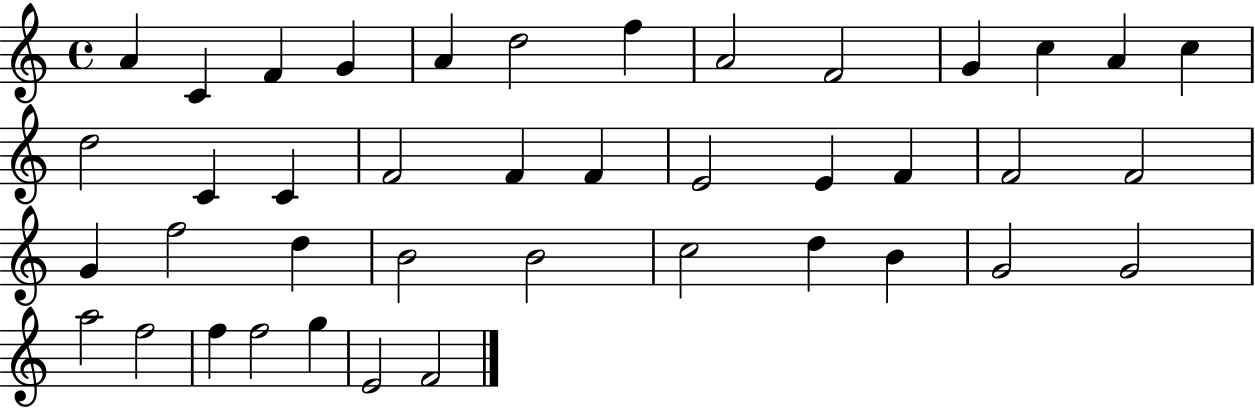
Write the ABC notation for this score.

X:1
T:
M:C
L:1/8
K:C
A2 C2 F2 G2 | A2 d4 f2 | A4 F4 | G2 c2 A2 c2 |
d4 C2 C2 | F4 F2 F2 | E4 E2 F2 | F4 F4 |
G2 f4 d2 | B4 B4 | c4 d2 B2 | G4 G4 |
a4 f4 | f2 f4 g2 | E4 F4 |]